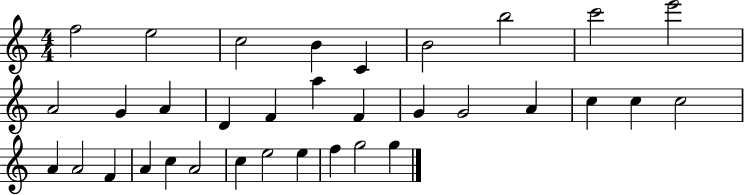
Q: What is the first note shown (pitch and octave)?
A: F5